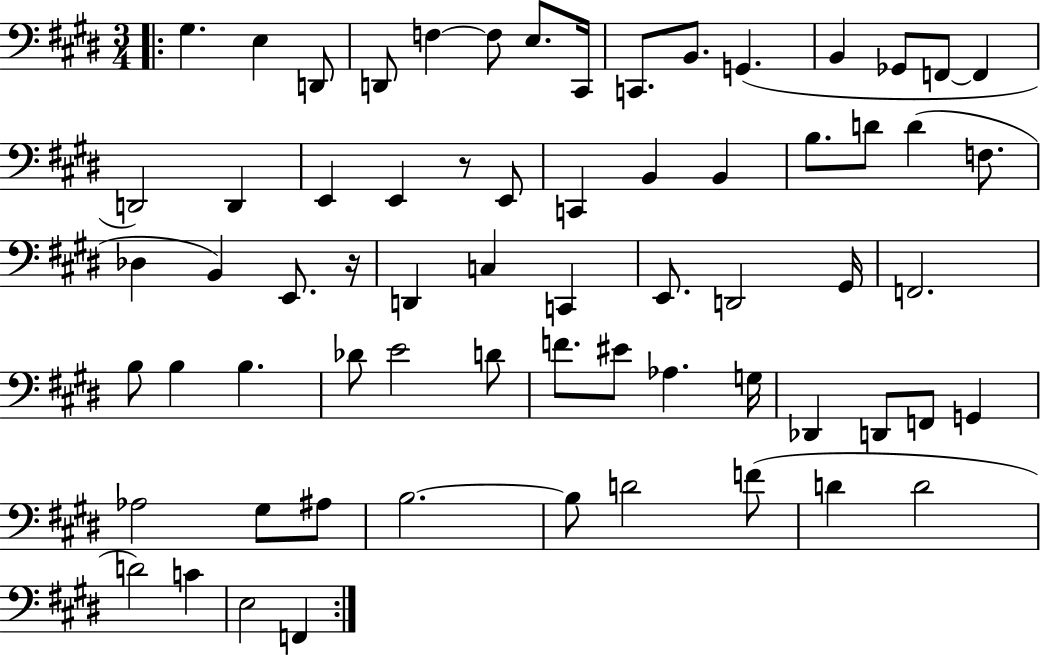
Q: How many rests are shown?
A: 2